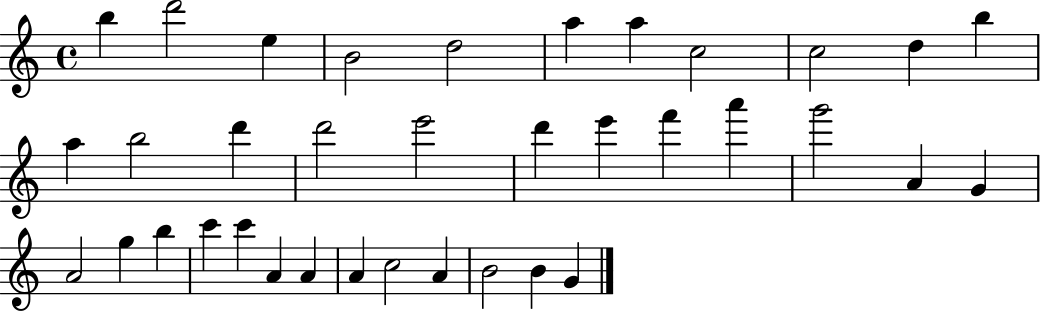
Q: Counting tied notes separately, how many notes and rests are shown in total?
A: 36